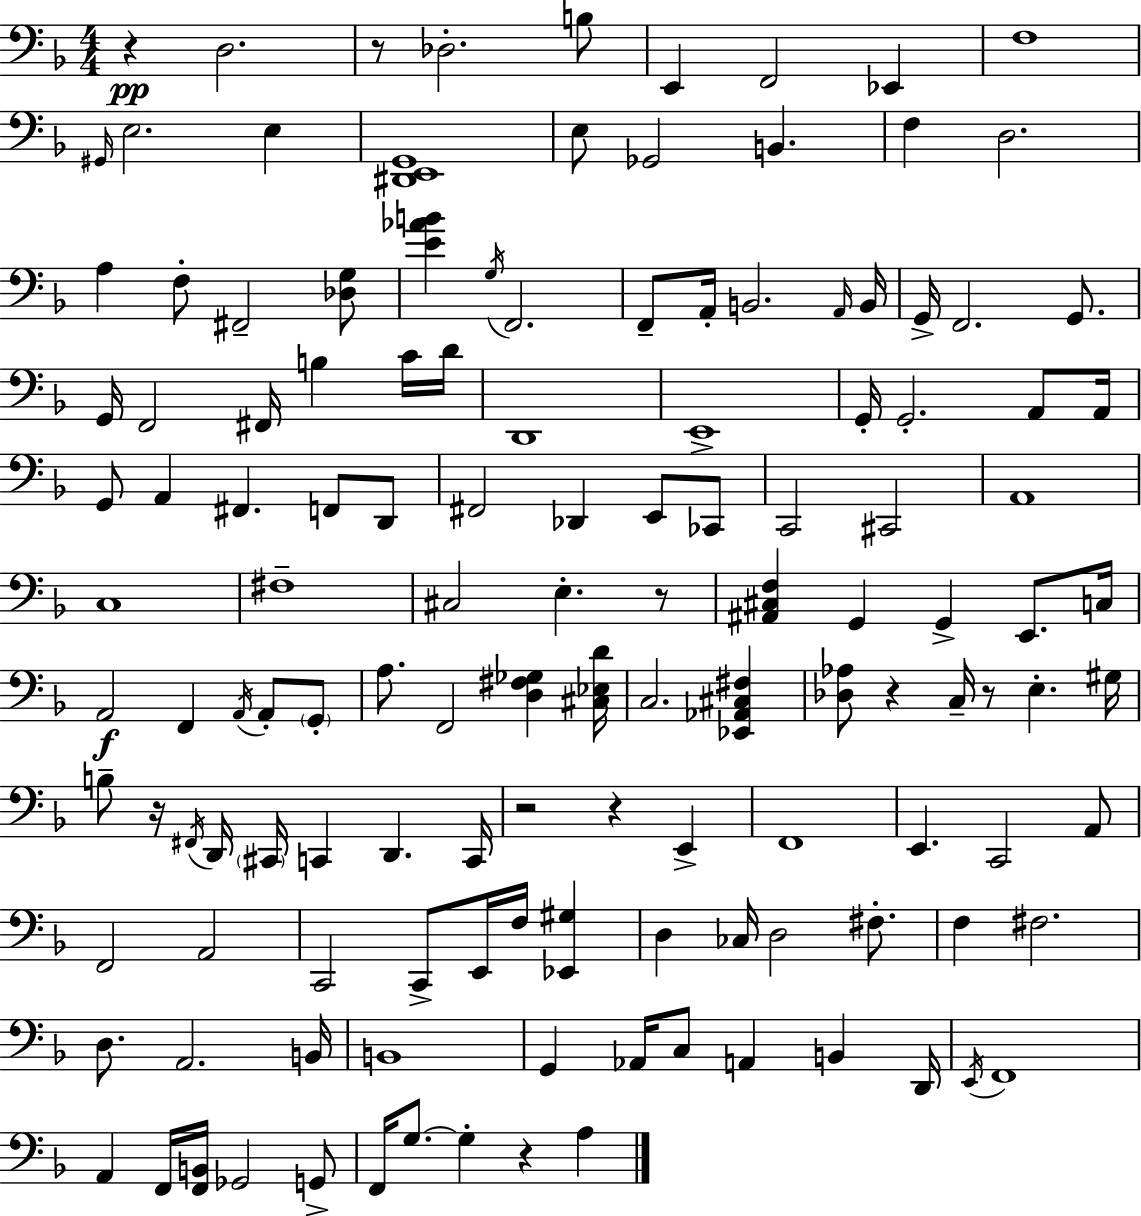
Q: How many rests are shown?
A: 9